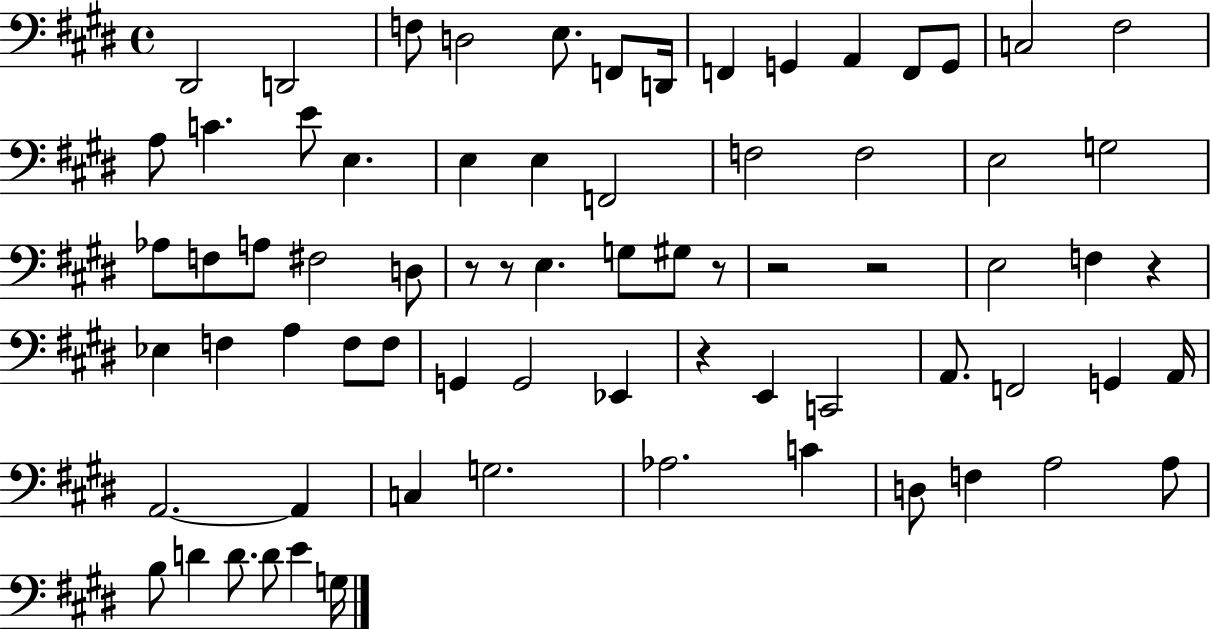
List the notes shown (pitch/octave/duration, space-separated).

D#2/h D2/h F3/e D3/h E3/e. F2/e D2/s F2/q G2/q A2/q F2/e G2/e C3/h F#3/h A3/e C4/q. E4/e E3/q. E3/q E3/q F2/h F3/h F3/h E3/h G3/h Ab3/e F3/e A3/e F#3/h D3/e R/e R/e E3/q. G3/e G#3/e R/e R/h R/h E3/h F3/q R/q Eb3/q F3/q A3/q F3/e F3/e G2/q G2/h Eb2/q R/q E2/q C2/h A2/e. F2/h G2/q A2/s A2/h. A2/q C3/q G3/h. Ab3/h. C4/q D3/e F3/q A3/h A3/e B3/e D4/q D4/e. D4/e E4/q G3/s